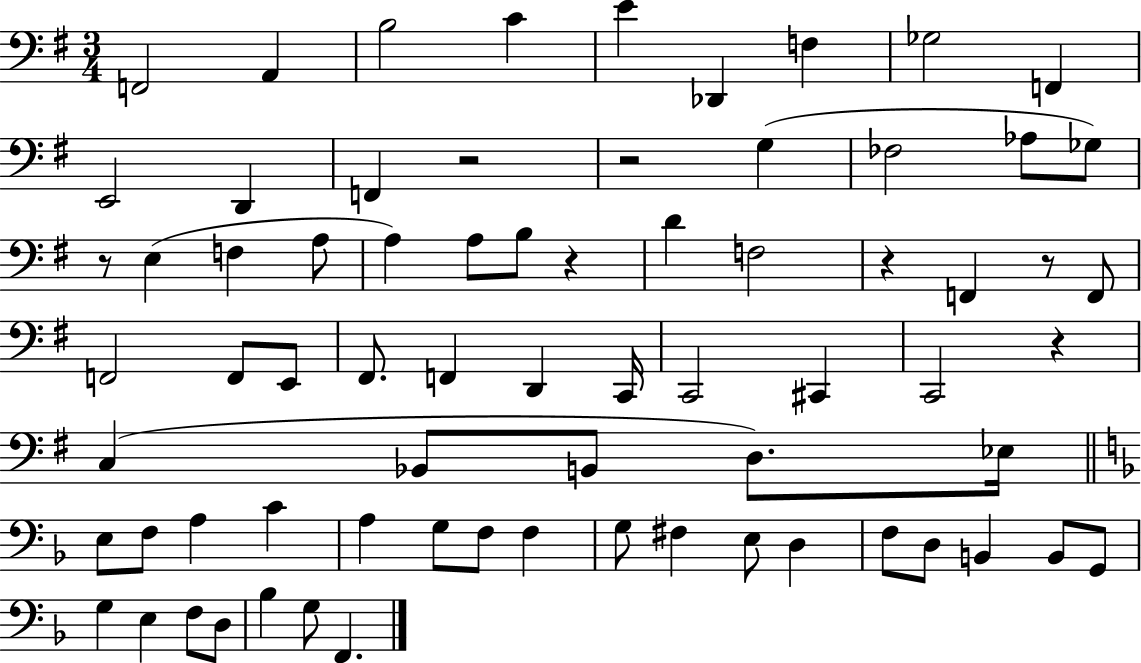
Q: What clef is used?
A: bass